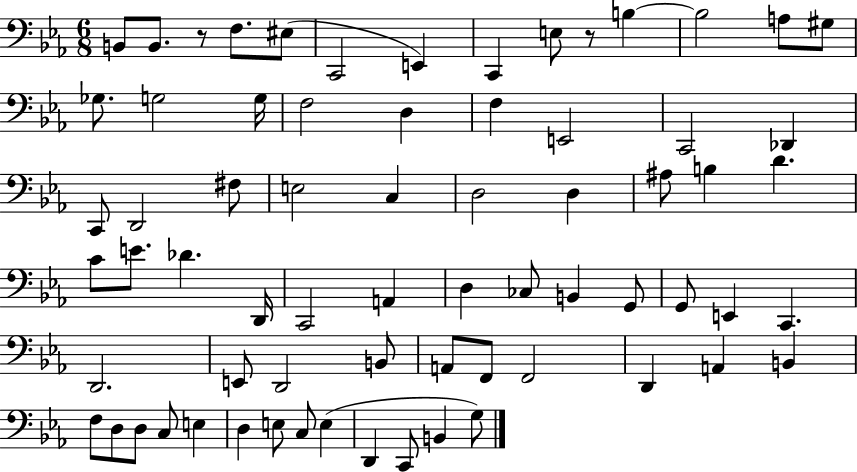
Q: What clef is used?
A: bass